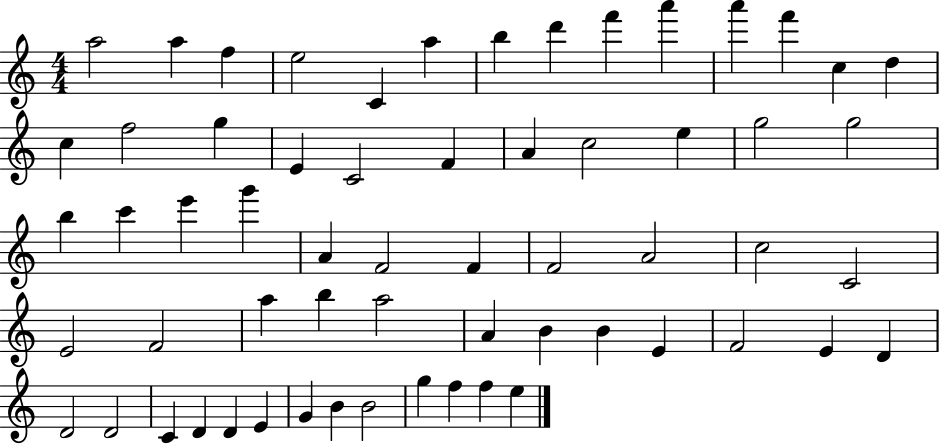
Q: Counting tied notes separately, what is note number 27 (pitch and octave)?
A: C6